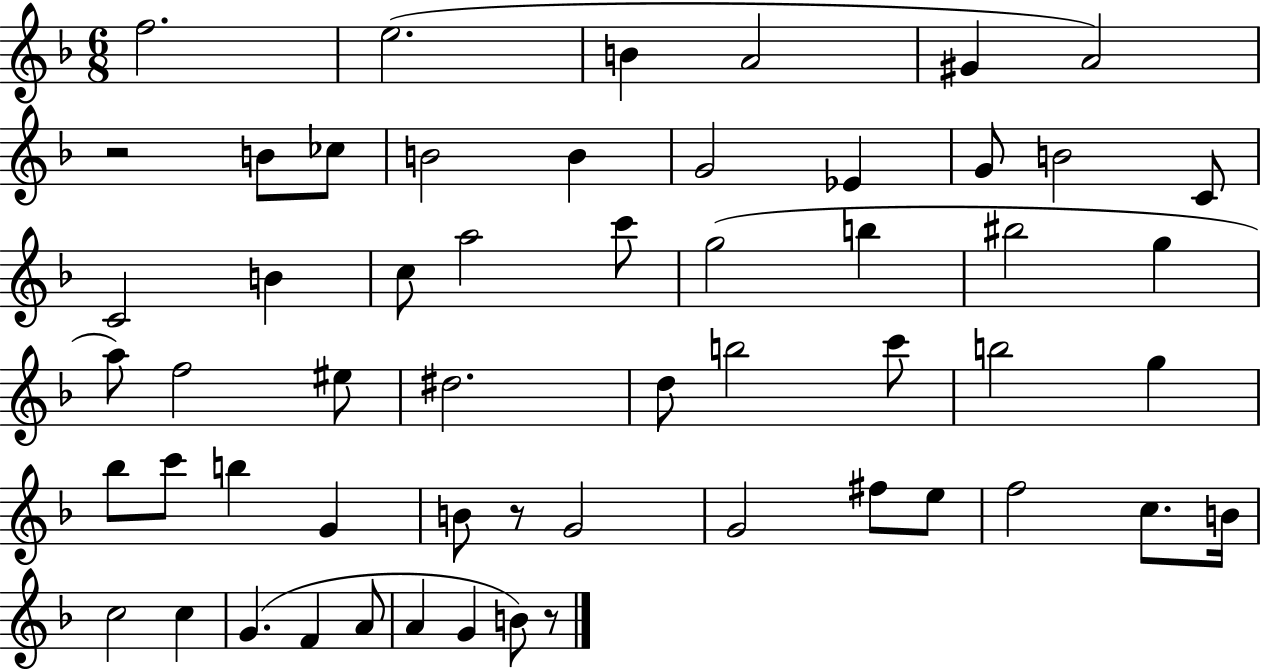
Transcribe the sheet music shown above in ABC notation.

X:1
T:
M:6/8
L:1/8
K:F
f6 | (e6 | =B2 A4 | ^G2 A4) |
z4 =B _c | =B4 =B2 | G4 _E2 | G =B4 C |
C4 =B2 | c a4 c' | (g4 =b2 | ^b4 g2 |
a) f4 ^e | ^d6 | d =b4 c' | =b4 g2 |
b c' =b2 G2 | =B z G4 | G4 ^f e | f4 c3/2 =B/2 |
c4 c2 | (G3 F2 A | A2 G2 =B) z |]